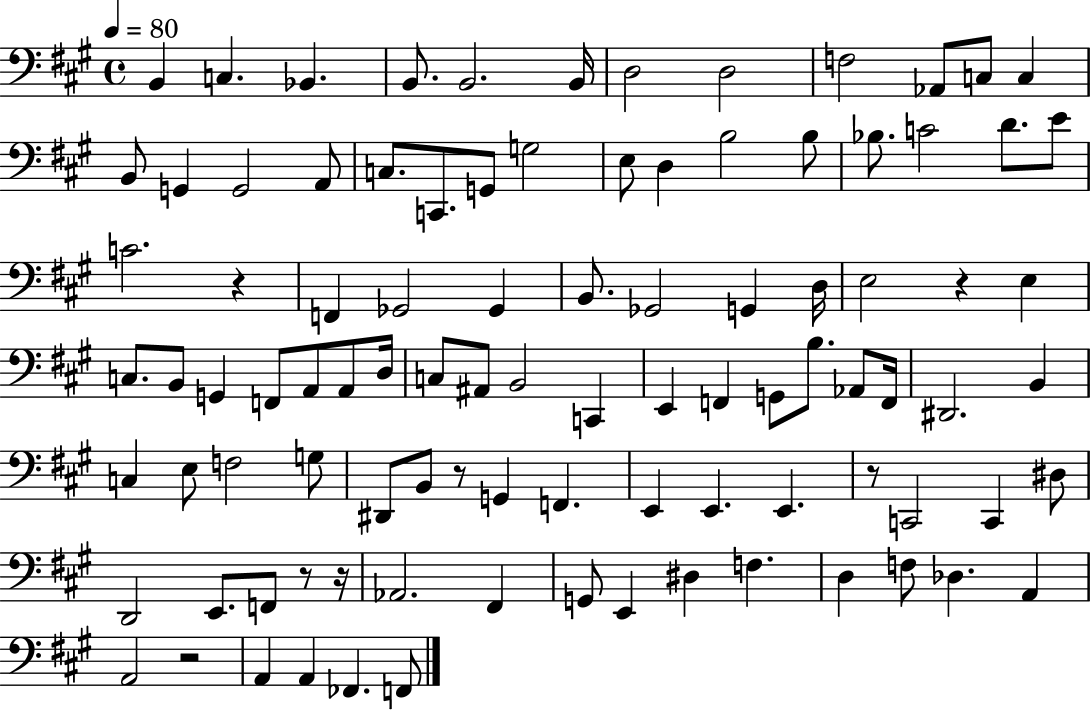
B2/q C3/q. Bb2/q. B2/e. B2/h. B2/s D3/h D3/h F3/h Ab2/e C3/e C3/q B2/e G2/q G2/h A2/e C3/e. C2/e. G2/e G3/h E3/e D3/q B3/h B3/e Bb3/e. C4/h D4/e. E4/e C4/h. R/q F2/q Gb2/h Gb2/q B2/e. Gb2/h G2/q D3/s E3/h R/q E3/q C3/e. B2/e G2/q F2/e A2/e A2/e D3/s C3/e A#2/e B2/h C2/q E2/q F2/q G2/e B3/e. Ab2/e F2/s D#2/h. B2/q C3/q E3/e F3/h G3/e D#2/e B2/e R/e G2/q F2/q. E2/q E2/q. E2/q. R/e C2/h C2/q D#3/e D2/h E2/e. F2/e R/e R/s Ab2/h. F#2/q G2/e E2/q D#3/q F3/q. D3/q F3/e Db3/q. A2/q A2/h R/h A2/q A2/q Fb2/q. F2/e